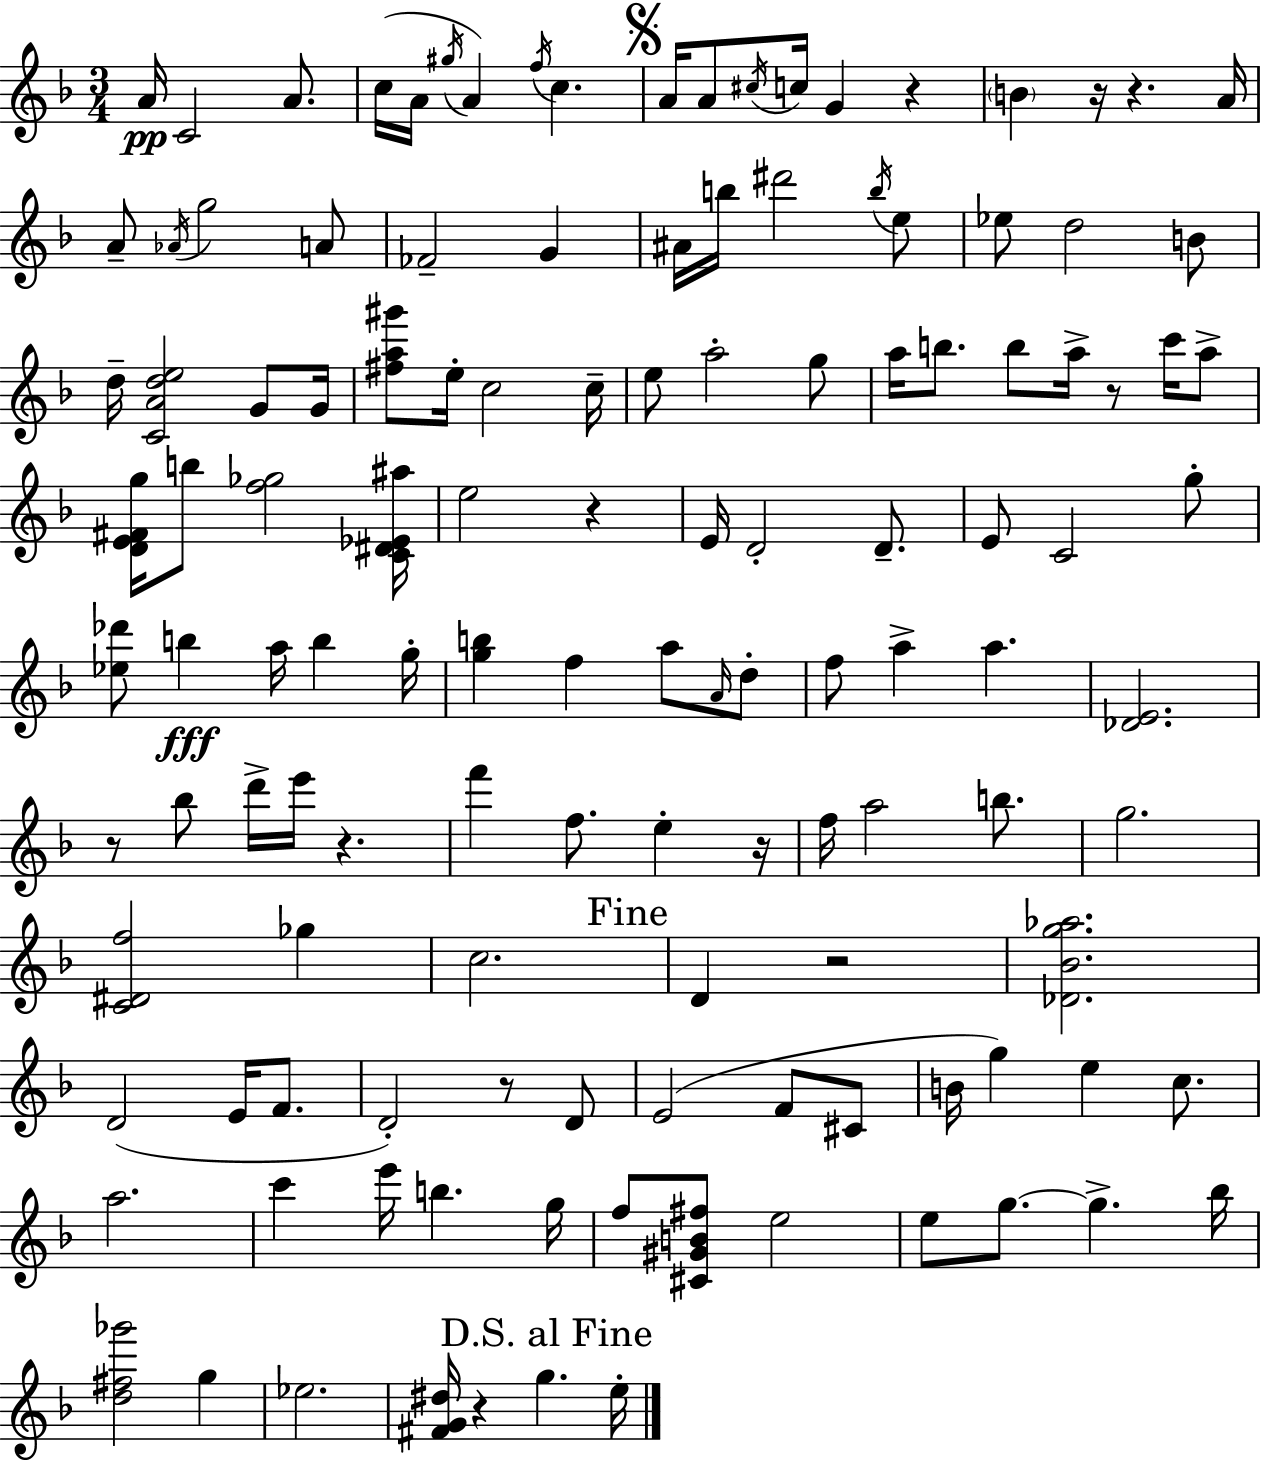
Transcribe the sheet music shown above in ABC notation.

X:1
T:
M:3/4
L:1/8
K:F
!pp!A/2 C4 A3/2 | (c/2 A/2 {/^g/2} A2) {/f/2} c3 !segno!| A/2 A {/^c/2} =c/2 G2 z2 | =B2 z/2 z3 A/2 |
!tenuto!A {/_A/2} g4 =A | !tenuto!_F4 G2 | ^A/2 =b/2 ^d'4 {/=b/2} e | _e d4 =B |
!tenuto!d/2 [CAde]4 G G/2 | [^fa^g'] .e/2 c4 !tenuto!c/2 | e .a4 g | a/2 =b3/2 =b !accent!a/2 z c'/2 !accent!a |
[DE^Fg]/2 =b [=f_g]4 [C^D_E^a]/2 | e4 z2 | E/2 .D4 !tenuto!D3/2 | E C4 .g |
[_e_d'] !fff!=b2 a/2 =b2 .g/2 | [g=b]2 f2 a {A/2} .d | f !accent!a2 a3 | [_DE]6 |
z b !accent!d'/2 e'/2 z3 | f'2 f3/2 .e2 z/2 | f/2 a4 =b3/2 | g6 |
[C^Df]4 _g2 | c6 "^Fine"| D2 z4 | [_DBg_a]6 |
(D4 E/2 F3/2 | .D4) z D | (E4 F ^C | =B/2 g2) e2 c3/2 |
a6 | c'2 e'/2 =b3 g/2 | f [^C^G=B^f] e4 | e g3/2- !accent!g3 b/2 |
[d^f_g']4 =g2 | _e6 | [^FG^d]/2 z2 g3 .e/2 "^D.S. al Fine"|]